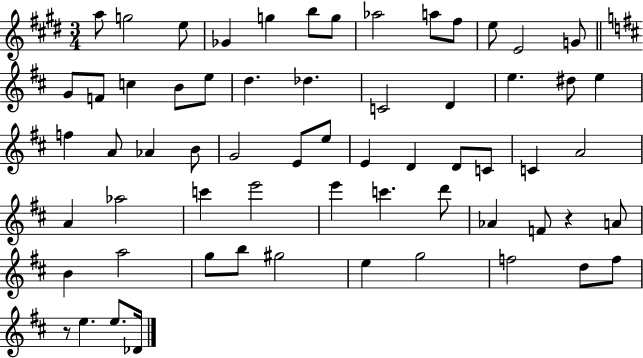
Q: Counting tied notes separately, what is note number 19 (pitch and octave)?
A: D5